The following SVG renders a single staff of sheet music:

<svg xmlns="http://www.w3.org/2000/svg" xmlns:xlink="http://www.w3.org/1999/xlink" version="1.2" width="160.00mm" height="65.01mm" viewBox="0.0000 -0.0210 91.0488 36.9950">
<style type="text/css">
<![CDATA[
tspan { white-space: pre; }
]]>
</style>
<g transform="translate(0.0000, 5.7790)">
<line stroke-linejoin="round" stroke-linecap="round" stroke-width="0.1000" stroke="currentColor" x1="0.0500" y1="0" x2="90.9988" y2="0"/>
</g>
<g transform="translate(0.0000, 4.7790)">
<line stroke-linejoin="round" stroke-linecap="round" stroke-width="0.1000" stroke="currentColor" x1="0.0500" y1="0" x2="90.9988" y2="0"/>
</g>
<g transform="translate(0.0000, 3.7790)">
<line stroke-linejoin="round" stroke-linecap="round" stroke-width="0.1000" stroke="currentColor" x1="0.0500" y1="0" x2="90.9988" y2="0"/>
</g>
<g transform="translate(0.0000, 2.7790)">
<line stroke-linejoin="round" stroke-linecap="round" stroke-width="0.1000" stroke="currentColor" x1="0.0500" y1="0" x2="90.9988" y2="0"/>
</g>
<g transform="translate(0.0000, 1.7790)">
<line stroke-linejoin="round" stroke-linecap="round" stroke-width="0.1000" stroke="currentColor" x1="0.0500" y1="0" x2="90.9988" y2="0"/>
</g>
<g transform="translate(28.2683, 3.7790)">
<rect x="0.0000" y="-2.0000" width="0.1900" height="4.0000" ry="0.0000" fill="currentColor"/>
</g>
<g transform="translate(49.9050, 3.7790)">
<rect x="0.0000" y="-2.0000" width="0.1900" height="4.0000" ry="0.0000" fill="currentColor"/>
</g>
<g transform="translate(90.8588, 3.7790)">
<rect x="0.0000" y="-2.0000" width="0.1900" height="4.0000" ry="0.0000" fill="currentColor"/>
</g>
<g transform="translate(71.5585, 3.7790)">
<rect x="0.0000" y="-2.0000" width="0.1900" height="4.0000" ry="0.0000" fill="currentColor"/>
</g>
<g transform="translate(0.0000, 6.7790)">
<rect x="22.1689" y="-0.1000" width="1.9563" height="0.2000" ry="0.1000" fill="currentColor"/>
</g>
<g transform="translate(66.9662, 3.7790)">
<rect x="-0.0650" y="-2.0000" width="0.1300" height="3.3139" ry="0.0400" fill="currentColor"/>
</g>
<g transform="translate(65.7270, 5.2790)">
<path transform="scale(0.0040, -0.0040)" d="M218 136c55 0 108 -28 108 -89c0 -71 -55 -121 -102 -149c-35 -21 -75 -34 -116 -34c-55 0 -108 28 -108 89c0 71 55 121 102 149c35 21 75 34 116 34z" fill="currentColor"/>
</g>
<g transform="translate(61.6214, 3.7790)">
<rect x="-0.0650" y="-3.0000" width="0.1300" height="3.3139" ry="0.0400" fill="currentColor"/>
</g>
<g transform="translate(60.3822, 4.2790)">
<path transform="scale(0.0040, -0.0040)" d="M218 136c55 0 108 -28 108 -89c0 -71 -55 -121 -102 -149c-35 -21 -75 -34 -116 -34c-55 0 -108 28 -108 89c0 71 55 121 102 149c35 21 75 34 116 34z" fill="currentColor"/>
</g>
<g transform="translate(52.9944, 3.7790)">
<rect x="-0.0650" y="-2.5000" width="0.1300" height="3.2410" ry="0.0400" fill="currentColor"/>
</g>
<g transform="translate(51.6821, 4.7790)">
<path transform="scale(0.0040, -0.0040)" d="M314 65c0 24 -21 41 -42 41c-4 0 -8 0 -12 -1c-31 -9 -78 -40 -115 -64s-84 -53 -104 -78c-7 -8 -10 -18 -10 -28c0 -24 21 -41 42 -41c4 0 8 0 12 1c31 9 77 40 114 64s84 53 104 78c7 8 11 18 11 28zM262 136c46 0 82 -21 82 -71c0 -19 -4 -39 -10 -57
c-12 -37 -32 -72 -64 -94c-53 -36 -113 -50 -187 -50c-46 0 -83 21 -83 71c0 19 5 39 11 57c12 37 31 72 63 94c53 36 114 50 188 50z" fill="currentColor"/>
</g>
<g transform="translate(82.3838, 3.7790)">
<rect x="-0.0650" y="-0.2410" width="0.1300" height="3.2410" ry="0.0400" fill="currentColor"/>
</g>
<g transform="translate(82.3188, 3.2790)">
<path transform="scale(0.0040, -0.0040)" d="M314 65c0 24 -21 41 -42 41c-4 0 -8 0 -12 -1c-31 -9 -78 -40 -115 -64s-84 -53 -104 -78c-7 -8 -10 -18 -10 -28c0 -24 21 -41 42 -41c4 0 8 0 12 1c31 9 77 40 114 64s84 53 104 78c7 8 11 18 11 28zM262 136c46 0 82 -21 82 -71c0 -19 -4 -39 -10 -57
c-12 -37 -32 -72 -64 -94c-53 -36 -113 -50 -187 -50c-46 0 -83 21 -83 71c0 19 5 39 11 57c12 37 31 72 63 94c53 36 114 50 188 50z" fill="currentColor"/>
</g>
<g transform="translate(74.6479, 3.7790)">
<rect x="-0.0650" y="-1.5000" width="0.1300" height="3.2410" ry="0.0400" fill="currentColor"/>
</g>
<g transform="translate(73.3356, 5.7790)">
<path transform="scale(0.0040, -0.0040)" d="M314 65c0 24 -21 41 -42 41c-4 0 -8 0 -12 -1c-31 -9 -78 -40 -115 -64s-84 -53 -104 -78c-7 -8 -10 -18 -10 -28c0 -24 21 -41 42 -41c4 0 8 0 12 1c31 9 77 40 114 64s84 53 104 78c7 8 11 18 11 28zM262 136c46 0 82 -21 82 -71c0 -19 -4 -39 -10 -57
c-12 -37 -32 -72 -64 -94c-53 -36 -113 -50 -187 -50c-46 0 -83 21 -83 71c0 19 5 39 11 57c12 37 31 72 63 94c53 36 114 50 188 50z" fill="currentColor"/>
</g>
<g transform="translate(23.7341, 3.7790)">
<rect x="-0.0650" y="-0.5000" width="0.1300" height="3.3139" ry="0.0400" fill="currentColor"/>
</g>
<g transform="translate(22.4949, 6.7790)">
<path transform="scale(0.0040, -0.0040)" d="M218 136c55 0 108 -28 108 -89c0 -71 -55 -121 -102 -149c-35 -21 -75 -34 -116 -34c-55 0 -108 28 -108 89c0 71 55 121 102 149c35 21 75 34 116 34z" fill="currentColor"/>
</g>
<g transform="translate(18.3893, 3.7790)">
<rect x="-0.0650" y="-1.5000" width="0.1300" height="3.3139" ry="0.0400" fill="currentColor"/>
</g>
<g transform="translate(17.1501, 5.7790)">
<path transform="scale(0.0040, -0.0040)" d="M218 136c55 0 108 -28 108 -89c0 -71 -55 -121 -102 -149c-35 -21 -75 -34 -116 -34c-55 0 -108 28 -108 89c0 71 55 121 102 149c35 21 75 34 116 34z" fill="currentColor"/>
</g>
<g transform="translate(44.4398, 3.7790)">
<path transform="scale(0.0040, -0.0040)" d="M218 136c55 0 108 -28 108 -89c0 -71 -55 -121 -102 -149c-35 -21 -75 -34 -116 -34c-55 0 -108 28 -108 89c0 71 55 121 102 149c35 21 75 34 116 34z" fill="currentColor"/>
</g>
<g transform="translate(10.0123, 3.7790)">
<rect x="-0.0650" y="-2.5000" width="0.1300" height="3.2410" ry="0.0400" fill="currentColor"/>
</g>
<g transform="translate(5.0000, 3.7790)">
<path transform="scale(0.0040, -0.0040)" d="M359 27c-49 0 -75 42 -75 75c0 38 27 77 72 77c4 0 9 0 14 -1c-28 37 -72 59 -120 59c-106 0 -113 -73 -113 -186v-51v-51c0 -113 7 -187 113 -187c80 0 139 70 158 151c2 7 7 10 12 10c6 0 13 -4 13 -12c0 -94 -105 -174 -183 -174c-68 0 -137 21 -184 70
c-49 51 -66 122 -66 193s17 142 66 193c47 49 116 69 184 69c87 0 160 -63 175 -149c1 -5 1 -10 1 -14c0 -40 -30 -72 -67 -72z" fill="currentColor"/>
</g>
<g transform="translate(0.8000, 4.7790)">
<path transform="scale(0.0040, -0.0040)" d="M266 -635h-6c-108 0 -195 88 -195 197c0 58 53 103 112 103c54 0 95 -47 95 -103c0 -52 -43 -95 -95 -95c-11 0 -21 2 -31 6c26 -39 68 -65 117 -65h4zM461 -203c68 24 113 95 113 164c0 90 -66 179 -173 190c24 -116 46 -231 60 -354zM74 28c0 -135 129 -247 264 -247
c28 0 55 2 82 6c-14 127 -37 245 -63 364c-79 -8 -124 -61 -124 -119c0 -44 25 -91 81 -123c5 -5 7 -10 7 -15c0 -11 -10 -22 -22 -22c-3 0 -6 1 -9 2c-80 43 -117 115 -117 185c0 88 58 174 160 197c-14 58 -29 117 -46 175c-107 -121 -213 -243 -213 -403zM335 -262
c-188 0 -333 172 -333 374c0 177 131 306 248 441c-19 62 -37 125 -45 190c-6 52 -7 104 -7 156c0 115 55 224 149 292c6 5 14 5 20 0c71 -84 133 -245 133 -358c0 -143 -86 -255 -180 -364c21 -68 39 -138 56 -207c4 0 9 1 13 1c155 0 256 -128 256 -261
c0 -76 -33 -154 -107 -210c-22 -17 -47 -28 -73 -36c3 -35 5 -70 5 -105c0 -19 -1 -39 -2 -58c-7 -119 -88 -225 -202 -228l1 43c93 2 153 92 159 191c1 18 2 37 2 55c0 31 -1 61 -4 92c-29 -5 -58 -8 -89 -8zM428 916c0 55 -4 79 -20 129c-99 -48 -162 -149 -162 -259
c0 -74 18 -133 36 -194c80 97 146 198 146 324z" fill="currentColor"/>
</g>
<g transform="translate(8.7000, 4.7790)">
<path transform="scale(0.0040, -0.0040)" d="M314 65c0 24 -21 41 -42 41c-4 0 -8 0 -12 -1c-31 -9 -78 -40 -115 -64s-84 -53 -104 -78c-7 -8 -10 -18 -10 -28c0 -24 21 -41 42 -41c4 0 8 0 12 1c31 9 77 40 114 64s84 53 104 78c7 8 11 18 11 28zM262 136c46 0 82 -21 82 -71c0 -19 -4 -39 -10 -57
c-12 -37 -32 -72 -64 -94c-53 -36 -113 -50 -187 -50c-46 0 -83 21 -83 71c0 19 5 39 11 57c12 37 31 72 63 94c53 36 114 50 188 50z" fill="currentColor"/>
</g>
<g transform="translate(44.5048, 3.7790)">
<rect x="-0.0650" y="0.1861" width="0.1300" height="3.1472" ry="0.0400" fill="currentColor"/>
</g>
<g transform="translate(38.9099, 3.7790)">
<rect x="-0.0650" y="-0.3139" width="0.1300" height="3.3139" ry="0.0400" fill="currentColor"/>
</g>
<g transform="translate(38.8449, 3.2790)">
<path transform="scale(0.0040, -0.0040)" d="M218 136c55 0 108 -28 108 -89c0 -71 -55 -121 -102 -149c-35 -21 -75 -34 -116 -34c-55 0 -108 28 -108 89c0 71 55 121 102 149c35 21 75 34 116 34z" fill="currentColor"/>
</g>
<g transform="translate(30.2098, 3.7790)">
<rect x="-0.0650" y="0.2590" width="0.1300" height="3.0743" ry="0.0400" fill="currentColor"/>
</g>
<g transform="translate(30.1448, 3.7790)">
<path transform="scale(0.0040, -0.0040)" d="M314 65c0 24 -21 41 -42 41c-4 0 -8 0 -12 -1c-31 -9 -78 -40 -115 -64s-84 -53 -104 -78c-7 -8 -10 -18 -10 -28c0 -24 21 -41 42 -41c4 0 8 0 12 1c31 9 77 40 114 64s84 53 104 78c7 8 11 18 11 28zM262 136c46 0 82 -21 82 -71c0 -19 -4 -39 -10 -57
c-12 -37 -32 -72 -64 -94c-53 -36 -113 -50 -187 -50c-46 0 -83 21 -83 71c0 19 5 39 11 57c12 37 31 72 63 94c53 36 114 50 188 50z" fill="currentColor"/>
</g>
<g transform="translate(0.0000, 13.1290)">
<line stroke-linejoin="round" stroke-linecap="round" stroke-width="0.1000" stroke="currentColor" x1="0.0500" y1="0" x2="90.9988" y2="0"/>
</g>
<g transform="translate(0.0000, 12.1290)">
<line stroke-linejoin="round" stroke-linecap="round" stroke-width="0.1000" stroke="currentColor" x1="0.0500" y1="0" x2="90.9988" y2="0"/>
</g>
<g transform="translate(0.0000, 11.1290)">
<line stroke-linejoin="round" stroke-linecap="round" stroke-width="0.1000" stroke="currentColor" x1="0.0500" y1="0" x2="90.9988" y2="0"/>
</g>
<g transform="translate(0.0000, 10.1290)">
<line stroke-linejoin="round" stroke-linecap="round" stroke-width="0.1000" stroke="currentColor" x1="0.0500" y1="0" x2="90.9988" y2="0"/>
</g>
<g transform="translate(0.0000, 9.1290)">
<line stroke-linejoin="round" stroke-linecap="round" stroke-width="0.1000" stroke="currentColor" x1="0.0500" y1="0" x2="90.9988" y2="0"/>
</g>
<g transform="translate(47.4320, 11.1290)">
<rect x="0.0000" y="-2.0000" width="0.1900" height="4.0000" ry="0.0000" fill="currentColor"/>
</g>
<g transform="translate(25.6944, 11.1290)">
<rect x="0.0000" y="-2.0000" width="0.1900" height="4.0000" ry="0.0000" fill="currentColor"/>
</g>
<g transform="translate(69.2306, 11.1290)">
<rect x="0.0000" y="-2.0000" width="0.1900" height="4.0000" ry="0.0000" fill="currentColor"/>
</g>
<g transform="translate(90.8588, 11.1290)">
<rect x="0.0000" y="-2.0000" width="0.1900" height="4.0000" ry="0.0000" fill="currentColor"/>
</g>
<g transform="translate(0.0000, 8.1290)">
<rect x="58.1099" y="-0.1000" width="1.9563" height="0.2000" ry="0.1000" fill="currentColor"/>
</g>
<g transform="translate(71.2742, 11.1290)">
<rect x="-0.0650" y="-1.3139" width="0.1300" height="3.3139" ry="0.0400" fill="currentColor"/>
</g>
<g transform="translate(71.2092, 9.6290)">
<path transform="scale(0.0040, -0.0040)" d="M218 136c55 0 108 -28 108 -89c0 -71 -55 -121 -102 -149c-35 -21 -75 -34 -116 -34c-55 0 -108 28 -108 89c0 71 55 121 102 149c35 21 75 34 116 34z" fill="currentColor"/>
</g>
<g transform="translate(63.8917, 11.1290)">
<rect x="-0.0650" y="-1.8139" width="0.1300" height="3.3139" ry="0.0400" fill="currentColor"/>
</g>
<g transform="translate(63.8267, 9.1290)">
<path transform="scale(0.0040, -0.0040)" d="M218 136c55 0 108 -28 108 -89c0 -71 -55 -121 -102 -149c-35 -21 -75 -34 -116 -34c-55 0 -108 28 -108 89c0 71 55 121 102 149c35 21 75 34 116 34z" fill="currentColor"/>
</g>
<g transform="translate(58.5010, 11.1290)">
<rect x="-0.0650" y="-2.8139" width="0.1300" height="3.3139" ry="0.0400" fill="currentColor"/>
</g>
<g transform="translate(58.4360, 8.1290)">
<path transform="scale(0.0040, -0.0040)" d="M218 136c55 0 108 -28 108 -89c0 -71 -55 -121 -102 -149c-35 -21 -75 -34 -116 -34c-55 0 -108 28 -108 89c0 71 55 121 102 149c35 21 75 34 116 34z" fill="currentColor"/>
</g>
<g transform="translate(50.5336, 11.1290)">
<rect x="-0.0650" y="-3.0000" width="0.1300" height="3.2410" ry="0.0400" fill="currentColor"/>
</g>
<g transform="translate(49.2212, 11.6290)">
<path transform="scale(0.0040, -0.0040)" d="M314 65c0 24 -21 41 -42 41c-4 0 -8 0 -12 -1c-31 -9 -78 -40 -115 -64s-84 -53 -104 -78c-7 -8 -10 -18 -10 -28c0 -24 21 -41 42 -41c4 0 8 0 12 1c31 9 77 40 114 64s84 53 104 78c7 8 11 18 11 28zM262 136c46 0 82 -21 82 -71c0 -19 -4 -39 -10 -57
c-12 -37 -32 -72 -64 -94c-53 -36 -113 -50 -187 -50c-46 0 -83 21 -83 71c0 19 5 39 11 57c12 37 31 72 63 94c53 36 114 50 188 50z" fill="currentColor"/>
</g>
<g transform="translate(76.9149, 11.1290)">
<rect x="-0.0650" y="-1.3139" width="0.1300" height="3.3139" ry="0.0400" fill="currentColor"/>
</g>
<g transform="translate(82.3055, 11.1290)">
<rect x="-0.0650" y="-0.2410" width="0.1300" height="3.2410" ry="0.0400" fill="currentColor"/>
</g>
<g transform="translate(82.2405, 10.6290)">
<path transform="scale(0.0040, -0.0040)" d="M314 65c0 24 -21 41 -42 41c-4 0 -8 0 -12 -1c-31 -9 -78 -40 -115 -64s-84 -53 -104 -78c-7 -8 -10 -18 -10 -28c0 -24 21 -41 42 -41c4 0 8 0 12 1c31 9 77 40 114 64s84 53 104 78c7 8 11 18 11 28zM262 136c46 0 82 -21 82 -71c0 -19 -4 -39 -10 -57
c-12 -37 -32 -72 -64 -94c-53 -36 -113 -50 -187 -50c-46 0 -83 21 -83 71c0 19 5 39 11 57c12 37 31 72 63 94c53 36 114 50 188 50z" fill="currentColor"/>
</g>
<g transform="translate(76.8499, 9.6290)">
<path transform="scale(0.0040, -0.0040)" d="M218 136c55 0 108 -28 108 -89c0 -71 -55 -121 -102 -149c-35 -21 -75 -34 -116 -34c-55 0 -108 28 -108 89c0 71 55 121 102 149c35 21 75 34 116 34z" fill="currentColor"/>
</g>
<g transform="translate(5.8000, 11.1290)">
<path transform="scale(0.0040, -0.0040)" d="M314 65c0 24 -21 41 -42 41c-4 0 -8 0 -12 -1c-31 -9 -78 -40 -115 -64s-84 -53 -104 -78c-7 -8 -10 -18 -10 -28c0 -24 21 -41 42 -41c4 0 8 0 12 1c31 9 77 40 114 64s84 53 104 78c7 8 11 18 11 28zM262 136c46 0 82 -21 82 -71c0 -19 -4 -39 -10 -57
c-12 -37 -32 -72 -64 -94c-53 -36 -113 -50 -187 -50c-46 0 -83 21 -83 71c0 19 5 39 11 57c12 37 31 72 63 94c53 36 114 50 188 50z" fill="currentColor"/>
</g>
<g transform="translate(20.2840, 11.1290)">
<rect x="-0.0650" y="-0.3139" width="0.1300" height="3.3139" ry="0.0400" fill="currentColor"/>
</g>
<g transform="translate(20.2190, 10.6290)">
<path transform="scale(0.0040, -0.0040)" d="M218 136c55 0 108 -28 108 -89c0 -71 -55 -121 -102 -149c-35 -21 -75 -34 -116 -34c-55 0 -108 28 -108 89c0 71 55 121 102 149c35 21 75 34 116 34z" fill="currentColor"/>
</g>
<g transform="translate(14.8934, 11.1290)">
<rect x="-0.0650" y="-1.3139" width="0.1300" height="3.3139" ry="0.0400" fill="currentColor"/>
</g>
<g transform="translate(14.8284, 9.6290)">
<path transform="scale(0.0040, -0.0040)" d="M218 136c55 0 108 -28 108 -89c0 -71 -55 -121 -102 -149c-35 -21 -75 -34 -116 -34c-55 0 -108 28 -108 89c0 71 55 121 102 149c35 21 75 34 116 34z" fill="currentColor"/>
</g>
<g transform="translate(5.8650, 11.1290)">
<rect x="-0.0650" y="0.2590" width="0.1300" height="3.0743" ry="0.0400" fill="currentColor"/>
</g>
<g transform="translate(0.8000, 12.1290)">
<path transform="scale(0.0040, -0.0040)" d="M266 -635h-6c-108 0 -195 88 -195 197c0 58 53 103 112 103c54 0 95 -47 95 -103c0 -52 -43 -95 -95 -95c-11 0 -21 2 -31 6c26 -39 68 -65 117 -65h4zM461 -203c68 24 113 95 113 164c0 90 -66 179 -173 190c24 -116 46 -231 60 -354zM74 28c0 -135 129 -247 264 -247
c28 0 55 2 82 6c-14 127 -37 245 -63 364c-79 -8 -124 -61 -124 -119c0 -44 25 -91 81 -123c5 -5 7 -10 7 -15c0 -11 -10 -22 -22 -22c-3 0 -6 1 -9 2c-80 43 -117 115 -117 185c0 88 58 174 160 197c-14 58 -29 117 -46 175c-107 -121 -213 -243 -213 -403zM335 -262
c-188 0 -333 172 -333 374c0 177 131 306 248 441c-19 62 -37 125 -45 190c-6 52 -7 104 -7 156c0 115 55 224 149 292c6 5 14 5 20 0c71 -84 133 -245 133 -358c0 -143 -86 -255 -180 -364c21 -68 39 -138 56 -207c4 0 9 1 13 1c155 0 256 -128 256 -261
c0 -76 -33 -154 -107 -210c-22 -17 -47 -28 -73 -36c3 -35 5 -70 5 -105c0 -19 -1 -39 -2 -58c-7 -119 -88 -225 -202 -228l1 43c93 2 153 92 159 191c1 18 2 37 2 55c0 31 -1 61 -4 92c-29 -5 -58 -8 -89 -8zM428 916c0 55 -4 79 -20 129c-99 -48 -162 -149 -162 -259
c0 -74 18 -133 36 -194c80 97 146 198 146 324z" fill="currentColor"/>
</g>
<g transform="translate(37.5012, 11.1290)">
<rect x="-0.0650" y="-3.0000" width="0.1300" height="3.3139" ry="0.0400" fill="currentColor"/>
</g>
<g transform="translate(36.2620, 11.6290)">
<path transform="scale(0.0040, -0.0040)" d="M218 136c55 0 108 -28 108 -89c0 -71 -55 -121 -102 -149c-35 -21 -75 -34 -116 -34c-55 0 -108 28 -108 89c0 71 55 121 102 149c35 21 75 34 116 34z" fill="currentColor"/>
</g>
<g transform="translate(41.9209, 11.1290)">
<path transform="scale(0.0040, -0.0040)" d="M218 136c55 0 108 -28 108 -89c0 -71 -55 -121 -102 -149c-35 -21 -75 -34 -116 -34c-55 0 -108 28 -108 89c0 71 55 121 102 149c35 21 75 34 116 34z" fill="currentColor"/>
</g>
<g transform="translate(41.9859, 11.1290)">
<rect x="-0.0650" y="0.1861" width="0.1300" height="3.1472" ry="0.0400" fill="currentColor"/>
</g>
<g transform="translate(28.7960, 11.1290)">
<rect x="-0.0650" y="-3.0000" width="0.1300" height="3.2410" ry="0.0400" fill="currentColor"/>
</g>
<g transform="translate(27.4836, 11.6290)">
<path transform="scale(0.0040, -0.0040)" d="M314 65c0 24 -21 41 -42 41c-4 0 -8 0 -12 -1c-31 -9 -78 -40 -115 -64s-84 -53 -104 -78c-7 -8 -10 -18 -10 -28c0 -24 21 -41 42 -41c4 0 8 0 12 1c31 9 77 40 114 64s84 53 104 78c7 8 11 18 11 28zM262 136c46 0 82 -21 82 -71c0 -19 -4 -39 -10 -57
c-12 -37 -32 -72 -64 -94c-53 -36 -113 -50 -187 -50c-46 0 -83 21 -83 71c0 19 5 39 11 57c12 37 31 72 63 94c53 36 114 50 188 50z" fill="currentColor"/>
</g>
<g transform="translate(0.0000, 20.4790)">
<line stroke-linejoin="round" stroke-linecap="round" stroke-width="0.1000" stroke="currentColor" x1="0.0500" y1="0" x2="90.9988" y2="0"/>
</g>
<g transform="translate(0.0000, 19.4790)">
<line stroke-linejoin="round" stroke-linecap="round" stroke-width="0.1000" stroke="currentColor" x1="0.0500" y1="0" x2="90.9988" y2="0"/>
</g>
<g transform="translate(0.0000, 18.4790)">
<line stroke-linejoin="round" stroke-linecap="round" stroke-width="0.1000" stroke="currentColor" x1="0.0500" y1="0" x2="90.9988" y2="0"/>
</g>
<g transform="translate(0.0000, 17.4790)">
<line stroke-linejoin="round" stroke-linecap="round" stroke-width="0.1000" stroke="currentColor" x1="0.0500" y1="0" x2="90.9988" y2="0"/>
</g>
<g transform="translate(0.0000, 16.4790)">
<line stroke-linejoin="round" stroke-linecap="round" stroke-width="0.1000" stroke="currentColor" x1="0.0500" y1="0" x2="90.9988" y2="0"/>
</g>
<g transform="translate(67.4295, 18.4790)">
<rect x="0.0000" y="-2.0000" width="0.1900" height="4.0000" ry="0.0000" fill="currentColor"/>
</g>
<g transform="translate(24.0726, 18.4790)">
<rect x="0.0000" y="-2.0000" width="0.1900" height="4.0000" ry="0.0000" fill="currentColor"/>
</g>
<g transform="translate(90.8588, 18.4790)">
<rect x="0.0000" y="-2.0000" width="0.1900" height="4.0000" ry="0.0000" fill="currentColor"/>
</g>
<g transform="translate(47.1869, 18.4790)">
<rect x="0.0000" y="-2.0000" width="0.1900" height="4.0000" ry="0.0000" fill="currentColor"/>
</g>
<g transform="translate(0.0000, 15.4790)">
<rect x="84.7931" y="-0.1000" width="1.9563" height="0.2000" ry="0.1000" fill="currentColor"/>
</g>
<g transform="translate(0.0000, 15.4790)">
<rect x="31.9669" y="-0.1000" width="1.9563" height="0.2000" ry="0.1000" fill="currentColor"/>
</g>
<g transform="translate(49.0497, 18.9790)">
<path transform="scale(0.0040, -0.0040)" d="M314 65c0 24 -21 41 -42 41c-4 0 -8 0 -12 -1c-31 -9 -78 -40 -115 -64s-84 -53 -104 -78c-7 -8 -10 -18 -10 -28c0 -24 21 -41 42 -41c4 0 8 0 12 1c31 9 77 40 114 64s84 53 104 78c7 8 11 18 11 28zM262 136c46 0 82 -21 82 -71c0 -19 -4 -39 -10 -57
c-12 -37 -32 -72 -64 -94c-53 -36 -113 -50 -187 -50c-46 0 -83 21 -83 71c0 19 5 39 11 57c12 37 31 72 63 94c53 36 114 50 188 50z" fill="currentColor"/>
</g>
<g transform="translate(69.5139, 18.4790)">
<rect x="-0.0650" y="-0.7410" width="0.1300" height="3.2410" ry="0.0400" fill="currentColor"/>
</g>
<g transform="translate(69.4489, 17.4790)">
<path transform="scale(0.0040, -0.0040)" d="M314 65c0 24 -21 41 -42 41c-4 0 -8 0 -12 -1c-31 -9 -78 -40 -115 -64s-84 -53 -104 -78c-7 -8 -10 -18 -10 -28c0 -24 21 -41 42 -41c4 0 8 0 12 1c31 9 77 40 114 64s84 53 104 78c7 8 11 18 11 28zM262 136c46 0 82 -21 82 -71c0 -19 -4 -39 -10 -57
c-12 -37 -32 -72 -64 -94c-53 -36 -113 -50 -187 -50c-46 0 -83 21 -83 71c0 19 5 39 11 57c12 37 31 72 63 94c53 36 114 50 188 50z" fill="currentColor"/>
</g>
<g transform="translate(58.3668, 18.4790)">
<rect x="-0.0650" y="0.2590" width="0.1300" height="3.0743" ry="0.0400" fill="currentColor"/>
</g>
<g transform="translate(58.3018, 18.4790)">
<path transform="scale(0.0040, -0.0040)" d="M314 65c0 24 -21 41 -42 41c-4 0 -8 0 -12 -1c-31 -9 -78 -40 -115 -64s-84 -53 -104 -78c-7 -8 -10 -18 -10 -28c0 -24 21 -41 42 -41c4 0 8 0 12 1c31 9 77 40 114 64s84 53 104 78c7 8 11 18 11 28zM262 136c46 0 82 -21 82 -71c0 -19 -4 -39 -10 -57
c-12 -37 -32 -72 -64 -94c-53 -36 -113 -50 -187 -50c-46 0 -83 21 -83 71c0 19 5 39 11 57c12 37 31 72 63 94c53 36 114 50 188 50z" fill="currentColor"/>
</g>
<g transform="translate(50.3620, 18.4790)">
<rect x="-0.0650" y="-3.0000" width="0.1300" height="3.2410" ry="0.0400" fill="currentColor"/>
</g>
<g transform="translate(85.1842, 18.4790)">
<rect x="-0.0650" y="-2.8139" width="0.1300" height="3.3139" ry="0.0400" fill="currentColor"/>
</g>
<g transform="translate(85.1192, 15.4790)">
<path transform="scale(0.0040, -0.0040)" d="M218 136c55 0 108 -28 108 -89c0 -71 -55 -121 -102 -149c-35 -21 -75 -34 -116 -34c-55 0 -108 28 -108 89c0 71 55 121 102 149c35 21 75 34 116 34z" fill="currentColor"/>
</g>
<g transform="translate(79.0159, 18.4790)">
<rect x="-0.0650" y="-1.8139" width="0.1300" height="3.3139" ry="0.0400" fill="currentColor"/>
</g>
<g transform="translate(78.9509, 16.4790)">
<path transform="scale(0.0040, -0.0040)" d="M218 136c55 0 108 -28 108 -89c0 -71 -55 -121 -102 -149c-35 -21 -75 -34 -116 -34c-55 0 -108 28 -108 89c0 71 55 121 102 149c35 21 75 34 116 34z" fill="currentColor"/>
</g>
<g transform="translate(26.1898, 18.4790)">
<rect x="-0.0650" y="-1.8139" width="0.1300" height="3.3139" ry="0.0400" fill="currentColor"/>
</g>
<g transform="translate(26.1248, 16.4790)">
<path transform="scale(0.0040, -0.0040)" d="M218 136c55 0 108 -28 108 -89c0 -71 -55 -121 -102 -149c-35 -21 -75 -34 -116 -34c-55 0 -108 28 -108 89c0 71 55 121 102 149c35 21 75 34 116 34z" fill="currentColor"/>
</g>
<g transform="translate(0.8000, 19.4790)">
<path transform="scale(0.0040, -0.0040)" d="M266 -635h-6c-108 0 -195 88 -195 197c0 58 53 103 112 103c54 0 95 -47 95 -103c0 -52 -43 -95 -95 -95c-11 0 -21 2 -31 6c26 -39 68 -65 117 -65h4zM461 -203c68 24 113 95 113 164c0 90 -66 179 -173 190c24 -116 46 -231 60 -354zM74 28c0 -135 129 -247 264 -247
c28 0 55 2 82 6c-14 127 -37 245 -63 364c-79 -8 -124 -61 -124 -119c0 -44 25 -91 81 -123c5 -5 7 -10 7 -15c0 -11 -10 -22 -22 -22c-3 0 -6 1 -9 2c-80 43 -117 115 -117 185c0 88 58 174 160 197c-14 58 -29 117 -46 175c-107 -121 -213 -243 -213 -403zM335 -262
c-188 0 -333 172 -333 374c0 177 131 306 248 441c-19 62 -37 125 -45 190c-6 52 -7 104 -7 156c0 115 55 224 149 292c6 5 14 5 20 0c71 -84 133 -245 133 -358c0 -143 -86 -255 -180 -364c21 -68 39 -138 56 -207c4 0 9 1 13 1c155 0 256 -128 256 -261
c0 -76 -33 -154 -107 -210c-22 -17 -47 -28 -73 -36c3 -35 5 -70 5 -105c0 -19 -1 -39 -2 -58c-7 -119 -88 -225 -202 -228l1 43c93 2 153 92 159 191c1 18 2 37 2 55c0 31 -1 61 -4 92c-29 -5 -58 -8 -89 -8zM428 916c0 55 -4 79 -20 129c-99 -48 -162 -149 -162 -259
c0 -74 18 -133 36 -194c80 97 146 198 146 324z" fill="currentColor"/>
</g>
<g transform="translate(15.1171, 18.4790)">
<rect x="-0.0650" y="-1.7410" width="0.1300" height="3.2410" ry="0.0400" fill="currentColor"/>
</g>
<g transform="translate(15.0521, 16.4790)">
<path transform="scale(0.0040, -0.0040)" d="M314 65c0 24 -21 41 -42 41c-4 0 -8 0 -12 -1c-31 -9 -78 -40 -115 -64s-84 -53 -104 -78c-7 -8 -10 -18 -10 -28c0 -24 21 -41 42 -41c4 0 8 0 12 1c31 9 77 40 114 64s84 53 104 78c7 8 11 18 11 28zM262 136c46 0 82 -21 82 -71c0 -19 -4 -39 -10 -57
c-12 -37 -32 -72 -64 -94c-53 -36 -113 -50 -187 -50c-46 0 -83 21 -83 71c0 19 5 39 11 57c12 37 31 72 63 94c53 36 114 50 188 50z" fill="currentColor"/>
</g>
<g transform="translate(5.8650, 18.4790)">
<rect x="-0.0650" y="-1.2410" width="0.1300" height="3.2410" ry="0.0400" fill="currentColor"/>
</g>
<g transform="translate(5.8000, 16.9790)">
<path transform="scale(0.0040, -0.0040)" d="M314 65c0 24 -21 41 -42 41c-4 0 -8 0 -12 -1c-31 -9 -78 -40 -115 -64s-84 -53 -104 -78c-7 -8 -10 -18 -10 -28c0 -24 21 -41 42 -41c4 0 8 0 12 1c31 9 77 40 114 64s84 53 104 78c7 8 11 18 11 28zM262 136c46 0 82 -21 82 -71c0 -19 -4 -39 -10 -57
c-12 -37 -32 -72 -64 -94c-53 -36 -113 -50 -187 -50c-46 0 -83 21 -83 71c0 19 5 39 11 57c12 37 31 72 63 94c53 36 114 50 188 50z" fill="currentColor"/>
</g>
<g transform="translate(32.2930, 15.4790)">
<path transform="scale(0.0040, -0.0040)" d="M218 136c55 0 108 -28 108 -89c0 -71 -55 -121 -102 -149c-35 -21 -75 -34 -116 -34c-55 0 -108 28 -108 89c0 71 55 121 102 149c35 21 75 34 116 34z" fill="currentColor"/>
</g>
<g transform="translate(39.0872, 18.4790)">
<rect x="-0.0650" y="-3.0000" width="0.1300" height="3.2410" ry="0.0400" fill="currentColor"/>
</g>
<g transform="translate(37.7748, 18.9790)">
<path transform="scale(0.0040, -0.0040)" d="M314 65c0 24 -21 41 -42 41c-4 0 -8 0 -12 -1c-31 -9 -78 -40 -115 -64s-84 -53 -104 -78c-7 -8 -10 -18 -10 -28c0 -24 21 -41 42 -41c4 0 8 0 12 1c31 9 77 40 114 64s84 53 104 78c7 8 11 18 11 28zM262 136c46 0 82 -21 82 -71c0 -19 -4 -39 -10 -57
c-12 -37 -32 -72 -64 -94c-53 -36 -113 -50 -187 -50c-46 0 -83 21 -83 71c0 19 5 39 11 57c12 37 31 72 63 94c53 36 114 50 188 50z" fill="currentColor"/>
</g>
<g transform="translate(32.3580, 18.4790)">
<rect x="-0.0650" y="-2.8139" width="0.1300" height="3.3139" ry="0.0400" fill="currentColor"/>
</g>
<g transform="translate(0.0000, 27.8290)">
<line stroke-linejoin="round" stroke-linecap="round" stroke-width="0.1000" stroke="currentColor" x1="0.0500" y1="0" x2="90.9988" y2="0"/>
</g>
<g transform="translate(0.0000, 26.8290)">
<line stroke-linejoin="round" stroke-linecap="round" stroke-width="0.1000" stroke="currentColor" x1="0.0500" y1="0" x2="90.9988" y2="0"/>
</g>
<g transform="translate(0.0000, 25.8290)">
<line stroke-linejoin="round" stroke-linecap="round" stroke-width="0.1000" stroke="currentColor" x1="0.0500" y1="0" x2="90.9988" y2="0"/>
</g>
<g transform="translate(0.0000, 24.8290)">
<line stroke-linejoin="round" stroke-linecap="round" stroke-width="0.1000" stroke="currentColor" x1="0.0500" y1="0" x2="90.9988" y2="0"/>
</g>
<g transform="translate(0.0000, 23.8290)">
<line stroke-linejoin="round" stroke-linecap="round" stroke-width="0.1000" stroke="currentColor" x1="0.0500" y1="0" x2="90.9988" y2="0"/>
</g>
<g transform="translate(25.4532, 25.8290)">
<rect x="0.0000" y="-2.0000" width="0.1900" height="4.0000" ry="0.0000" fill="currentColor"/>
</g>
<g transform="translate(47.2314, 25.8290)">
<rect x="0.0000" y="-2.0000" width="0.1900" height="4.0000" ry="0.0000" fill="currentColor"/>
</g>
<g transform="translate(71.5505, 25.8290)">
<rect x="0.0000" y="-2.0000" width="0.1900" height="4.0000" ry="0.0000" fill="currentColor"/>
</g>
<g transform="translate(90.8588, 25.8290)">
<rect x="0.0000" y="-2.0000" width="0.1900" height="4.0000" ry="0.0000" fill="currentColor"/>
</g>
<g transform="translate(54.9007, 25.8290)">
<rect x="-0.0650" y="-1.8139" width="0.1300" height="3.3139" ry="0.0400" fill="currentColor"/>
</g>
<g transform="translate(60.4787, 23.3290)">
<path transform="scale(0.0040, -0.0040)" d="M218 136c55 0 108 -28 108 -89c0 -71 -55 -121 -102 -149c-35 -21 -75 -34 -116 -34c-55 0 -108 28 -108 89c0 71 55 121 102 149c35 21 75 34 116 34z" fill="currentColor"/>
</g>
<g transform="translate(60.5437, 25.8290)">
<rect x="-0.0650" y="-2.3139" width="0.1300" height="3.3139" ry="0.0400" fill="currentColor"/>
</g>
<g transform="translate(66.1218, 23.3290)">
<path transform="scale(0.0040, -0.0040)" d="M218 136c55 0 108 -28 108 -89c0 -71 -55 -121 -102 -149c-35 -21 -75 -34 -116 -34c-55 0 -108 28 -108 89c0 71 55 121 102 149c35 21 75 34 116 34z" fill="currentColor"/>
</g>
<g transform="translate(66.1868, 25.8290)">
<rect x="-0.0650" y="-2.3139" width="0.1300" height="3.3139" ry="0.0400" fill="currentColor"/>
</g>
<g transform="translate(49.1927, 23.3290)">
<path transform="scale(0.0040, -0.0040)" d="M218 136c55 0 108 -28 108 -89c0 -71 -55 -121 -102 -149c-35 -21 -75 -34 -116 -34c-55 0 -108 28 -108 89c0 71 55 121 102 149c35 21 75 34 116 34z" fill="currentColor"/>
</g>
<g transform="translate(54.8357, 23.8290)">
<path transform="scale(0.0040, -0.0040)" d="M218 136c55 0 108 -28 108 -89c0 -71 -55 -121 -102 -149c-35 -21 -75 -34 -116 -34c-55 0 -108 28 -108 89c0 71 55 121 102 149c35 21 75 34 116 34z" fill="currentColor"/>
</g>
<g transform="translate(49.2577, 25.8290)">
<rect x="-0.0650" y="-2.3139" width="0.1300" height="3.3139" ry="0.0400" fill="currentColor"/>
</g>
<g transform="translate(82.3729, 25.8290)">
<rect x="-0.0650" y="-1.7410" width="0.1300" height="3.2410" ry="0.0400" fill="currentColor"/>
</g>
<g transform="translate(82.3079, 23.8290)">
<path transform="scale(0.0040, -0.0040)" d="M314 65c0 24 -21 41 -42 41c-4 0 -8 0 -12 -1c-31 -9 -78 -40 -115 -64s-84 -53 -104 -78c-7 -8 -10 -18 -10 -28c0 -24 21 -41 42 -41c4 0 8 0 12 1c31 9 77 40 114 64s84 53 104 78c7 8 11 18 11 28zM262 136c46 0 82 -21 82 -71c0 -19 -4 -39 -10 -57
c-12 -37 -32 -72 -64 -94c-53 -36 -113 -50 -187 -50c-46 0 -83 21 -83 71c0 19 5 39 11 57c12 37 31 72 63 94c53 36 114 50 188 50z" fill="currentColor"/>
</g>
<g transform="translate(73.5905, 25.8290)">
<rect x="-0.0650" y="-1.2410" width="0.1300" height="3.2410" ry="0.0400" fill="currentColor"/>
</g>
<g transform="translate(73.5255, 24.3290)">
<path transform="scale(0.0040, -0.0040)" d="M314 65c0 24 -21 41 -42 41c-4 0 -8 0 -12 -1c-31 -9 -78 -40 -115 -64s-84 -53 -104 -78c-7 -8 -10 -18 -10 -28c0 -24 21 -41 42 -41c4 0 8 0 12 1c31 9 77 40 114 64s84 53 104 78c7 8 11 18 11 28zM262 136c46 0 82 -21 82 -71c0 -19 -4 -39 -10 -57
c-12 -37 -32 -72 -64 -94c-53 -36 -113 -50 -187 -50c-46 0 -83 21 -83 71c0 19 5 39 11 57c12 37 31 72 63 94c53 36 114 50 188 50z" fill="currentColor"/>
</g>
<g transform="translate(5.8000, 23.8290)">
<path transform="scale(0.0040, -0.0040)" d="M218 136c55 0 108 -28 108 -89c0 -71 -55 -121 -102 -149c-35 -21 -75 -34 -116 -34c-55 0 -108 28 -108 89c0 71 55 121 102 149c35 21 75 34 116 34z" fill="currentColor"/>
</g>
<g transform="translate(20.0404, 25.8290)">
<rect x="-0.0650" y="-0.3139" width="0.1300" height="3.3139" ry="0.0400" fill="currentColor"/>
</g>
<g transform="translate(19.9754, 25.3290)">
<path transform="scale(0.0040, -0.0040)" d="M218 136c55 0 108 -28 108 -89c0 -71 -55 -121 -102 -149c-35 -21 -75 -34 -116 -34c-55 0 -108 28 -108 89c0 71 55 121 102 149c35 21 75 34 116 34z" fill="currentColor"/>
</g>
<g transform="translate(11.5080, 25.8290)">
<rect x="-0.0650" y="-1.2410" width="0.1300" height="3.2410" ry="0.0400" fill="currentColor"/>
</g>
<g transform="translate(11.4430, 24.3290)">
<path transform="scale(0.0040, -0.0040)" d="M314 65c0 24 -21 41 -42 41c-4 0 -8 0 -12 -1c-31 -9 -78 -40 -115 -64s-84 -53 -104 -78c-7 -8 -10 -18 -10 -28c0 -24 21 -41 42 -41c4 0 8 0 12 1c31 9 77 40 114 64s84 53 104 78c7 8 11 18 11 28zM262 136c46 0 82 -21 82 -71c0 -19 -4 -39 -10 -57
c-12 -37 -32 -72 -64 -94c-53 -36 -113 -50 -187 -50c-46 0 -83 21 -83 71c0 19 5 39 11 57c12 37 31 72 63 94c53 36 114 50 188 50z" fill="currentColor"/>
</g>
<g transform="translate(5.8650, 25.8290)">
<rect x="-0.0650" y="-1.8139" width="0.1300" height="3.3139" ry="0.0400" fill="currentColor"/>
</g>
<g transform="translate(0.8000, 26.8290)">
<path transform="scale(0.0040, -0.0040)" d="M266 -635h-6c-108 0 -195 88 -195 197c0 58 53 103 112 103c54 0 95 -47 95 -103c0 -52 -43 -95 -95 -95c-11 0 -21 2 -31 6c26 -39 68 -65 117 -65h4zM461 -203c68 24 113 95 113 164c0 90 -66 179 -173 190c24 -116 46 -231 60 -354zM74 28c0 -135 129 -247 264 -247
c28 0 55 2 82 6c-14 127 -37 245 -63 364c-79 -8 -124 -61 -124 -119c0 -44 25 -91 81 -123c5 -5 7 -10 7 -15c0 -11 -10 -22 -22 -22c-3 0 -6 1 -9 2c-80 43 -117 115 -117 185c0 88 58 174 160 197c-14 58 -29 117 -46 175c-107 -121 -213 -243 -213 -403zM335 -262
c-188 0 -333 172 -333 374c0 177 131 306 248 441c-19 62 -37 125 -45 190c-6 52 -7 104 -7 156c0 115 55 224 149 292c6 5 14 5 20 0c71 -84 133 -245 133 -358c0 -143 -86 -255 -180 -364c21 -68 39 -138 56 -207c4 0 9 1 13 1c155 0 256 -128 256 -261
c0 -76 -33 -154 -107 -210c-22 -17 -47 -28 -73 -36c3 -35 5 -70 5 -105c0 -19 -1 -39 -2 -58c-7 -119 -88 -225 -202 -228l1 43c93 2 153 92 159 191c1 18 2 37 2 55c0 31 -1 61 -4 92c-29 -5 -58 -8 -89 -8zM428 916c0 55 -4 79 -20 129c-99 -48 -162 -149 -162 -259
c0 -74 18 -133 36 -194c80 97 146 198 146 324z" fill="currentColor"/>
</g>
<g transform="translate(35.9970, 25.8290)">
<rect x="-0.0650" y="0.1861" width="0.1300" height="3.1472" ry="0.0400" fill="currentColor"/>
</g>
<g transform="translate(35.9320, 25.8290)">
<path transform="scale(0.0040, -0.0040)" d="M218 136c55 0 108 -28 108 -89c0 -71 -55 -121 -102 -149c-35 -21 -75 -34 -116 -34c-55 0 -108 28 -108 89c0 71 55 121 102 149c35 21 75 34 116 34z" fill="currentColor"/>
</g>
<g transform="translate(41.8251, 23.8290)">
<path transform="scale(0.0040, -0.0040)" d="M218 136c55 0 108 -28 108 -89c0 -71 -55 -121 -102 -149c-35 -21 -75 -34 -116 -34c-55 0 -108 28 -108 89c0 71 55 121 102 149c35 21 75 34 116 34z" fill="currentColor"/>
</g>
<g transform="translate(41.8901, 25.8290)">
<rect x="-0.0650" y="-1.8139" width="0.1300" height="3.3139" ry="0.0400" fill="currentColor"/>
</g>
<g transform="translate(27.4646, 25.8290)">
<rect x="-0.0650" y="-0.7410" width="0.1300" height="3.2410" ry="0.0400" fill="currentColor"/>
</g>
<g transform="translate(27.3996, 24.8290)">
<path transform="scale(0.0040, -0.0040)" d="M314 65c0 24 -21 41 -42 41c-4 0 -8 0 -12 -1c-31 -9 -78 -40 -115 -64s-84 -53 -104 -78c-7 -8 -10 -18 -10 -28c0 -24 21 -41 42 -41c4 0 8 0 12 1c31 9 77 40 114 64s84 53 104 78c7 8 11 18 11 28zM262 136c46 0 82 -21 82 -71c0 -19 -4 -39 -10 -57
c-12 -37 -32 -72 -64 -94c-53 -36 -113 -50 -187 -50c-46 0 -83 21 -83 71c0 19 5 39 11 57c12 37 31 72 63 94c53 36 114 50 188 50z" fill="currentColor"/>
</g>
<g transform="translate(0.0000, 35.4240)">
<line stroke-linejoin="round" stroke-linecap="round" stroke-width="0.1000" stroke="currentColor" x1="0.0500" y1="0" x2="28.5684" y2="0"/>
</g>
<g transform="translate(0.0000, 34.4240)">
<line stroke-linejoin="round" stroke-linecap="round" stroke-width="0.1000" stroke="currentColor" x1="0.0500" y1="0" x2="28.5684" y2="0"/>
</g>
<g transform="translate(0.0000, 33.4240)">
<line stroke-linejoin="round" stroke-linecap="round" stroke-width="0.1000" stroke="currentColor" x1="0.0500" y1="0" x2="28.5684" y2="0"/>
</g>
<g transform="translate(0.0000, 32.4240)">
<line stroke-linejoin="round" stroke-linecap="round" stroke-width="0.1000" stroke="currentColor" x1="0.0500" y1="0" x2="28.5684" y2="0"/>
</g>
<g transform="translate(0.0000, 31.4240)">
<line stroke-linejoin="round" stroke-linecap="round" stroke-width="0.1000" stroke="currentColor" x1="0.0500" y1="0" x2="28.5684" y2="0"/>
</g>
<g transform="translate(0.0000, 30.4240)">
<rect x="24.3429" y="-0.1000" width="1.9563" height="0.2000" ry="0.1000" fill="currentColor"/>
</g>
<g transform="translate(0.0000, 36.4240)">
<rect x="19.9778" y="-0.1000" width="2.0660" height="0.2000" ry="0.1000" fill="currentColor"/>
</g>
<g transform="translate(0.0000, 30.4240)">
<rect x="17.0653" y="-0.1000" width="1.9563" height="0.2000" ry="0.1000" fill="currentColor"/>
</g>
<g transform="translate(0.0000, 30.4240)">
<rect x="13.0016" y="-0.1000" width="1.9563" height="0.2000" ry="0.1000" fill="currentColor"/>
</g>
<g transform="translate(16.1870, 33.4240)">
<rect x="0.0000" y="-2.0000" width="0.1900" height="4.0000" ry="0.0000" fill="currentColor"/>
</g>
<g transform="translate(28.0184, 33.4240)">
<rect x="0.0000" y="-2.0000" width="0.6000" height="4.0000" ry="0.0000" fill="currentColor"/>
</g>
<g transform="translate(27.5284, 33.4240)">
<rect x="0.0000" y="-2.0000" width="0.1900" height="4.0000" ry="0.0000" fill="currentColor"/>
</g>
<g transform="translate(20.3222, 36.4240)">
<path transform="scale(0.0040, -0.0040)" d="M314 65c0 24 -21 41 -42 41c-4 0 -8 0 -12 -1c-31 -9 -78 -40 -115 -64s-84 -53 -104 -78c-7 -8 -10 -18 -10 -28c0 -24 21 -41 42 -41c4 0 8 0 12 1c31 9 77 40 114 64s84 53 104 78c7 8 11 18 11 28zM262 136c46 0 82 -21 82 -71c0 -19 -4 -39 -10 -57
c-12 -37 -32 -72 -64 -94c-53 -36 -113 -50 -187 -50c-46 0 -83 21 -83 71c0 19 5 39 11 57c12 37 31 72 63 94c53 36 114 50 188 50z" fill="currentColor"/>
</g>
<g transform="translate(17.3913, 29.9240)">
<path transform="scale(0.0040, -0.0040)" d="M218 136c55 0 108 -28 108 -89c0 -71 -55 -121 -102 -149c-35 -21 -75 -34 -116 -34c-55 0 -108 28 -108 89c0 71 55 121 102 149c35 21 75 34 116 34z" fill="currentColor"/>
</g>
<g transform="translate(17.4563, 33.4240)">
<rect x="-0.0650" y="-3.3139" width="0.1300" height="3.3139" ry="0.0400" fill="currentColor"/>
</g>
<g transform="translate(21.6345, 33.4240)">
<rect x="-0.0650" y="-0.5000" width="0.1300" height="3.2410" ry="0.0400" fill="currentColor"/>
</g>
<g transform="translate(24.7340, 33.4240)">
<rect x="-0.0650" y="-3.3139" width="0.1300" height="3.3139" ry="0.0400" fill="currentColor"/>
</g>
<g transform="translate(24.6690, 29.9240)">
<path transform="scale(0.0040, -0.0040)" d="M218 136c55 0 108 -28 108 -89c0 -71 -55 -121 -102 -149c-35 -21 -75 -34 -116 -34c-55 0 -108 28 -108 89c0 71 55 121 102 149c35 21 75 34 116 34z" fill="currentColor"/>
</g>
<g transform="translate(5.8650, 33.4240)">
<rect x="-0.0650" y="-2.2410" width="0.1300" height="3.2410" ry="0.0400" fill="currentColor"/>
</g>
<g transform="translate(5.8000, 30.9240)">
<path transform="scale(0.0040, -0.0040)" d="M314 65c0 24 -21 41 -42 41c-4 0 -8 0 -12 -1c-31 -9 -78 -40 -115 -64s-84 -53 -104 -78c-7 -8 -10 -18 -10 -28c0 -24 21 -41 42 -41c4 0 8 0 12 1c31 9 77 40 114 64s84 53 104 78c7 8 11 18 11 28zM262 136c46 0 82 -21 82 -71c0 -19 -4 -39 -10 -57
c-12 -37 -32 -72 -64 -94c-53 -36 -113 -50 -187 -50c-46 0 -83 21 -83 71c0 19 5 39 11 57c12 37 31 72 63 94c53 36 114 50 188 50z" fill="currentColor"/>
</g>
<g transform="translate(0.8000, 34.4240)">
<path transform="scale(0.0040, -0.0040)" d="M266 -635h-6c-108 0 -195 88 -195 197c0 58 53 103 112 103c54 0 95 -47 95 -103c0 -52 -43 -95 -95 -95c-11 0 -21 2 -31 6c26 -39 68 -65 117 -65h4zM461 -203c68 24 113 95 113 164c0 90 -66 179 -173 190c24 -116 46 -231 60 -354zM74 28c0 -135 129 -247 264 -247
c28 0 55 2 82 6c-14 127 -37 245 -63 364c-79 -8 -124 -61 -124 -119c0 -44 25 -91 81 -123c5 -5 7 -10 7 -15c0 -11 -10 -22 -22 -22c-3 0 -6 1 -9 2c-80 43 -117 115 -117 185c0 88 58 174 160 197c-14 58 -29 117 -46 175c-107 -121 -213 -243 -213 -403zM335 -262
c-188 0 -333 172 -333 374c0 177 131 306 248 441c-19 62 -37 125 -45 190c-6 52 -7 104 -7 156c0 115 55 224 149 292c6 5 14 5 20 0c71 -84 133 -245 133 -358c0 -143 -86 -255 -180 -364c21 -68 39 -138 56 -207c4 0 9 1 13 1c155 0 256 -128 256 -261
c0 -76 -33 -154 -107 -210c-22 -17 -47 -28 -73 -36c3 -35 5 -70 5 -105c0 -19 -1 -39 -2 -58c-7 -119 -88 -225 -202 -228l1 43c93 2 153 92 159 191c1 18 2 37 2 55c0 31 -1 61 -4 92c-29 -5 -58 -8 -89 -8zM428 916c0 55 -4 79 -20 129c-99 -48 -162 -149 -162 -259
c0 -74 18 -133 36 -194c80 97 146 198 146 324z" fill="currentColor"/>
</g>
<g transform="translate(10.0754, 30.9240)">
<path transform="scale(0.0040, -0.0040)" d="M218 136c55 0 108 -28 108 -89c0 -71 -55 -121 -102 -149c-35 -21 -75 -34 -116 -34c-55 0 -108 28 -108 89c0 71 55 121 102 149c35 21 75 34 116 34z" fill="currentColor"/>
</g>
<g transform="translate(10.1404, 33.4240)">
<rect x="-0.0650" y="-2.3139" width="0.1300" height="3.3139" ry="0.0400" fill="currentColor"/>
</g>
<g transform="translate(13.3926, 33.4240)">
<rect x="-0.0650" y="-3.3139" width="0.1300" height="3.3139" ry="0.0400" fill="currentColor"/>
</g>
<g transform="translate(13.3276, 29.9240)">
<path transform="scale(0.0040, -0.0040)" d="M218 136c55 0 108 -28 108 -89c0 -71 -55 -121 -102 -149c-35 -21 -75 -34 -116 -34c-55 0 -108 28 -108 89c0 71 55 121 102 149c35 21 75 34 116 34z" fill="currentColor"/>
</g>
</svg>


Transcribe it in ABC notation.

X:1
T:
M:C
L:1/8
K:C
G4 E2 C2 | B4 c2 B2 | G4 A2 F2 | E4 c4 |
B4 e2 c2 | A4 A2 B2 | A4 a2 f2 | e2 e2 c4 |
e4 f4 | f2 a2 A4 | A4 B4 | d4 f2 a2 |
f2 e4 c2 | d4 B2 f2 | g2 f2 g2 g2 | e4 f4 |
g4 g2 b2 | b2 C4 b2 |]